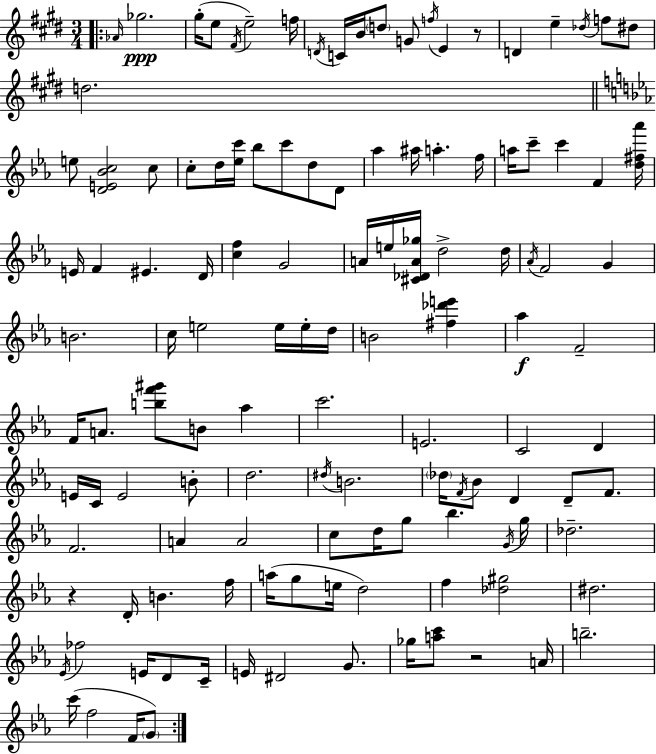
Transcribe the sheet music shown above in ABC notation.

X:1
T:
M:3/4
L:1/8
K:E
|: {_A/2} !ppp!_g6 | (.g/2 e {/F/2} !tenuto!e4) =f/2 | {/=D/2} =C/2 B/2 =d =G {/=f/2} E2 z | =D2 !tenuto!e2 {/_d/2} =f ^d |
=d6 ||
K:Eb
=e [D=EBc]4 c | .c d/2 [ec']/2 b c' d D | a2 ^a/2 .=a3 f/2 | =a/2 !tenuto!c' c'2 F2 [d^f_a']/2 |
=E/2 F2 ^E3 D/2 | [cf]2 G4 | =A/2 =e/2 [^C_D=A_g]/2 !accent!=d4 =d/2 | {/A/2} F4 G2 |
=B6 | c/2 =e4 =e/2 .=e/2 d/2 | =B4 [^f_d'=e']2 | !f!a2 !tenuto!F4 |
F/2 =A3/2 [=bf'^g'] =B _a2 | c'6 | =E6 | C4 D2 |
=E/2 C/2 =E4 .=B | d6 | {/^d/2} =B6 | _d/2 {/F/2} B =D2 !tenuto!=D F3/2 |
F6 | =A2 =A4 | c d/2 g b3 {/G/2} g/2 | !tenuto!_d6 |
z2 .D/2 =B3 f/2 | (=a/2 g =e/2 d4) | f2 [_d^g]4 | ^d6 |
{/E/2} _f4 =E/2 D !tenuto!C/2 | =E/2 ^D4 G3/2 | _g/2 [=ac'] z4 =A/2 | !tenuto!=b6 |
(c'/2 f4 F/2 G) :|